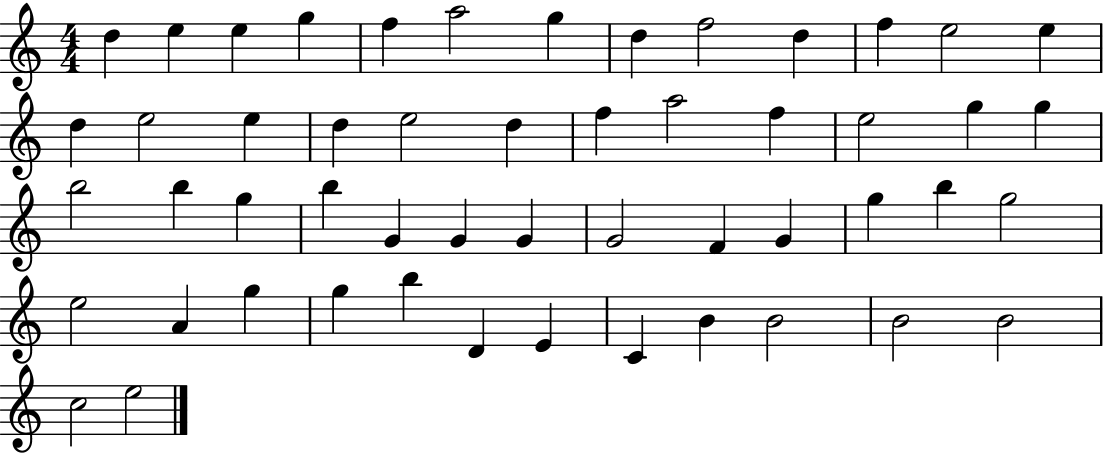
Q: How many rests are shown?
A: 0